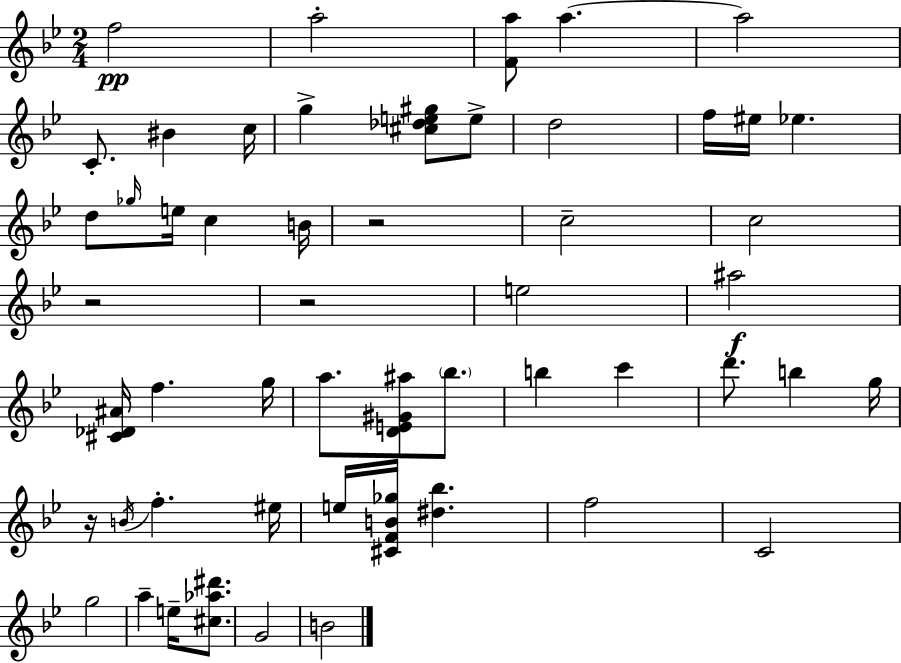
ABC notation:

X:1
T:
M:2/4
L:1/8
K:Gm
!pp!f4 | .a4 | [Fa] a3- | a4 |
.C3/2 ^B2 c/2 | !accent!g2 [^c_d=e^g] !accent!=e | d4 | f/2 ^e/2 _e3 |
d {_g/2} =e/2 c2 =B/2 | z4 | !tenuto!c4 | c4 |
z4 | z4 | =e4 | !f!^a4 |
[^C_D^A]/2 f3 g/2 | a3/2 [D=E^G^a] b3/2 | =b2 c'2 | d'3/2 =b2 g/2 |
z/2 {/=B/2} .f3 ^e/2 | =e/2 [^CF=B_g]/2 [^d_b]3 | f4 | C4 |
g4 | !tenuto!a2 !tenuto!=e/2 [^c_a^d']3/2 | G4 | =B4 |]